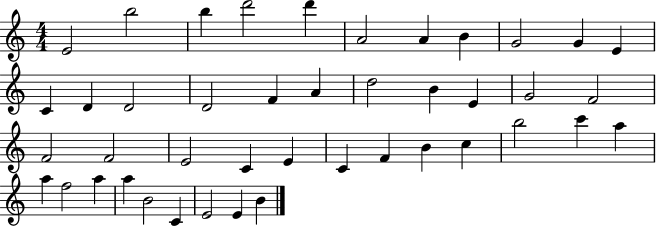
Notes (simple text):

E4/h B5/h B5/q D6/h D6/q A4/h A4/q B4/q G4/h G4/q E4/q C4/q D4/q D4/h D4/h F4/q A4/q D5/h B4/q E4/q G4/h F4/h F4/h F4/h E4/h C4/q E4/q C4/q F4/q B4/q C5/q B5/h C6/q A5/q A5/q F5/h A5/q A5/q B4/h C4/q E4/h E4/q B4/q